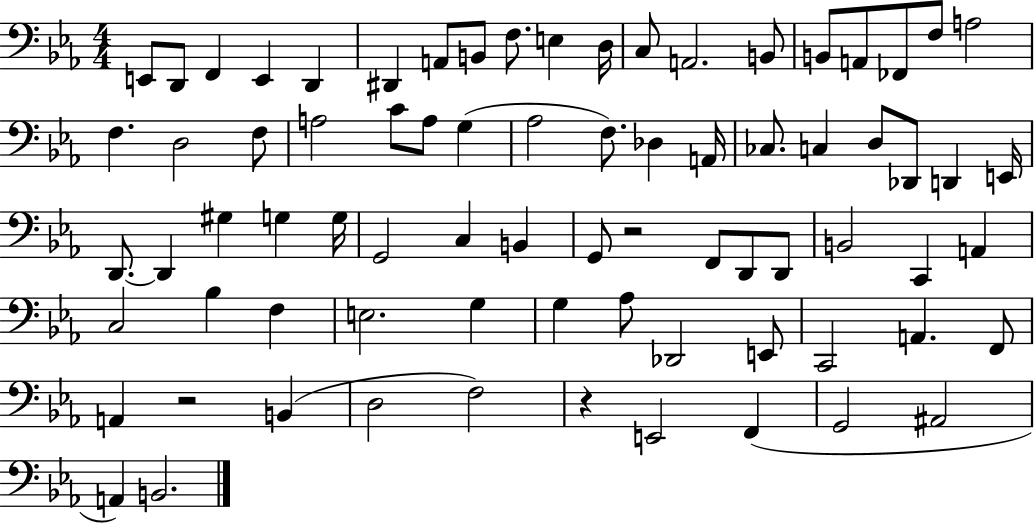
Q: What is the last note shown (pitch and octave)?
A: B2